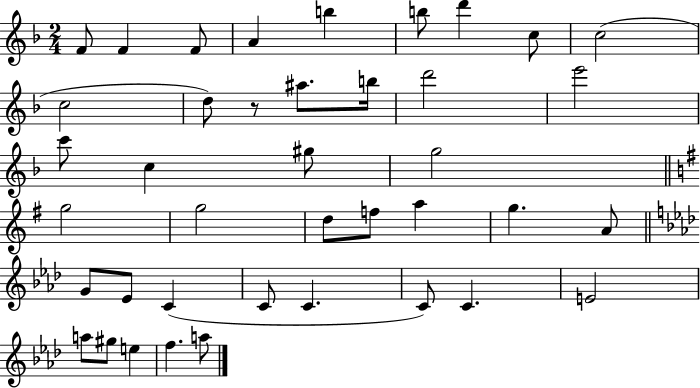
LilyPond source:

{
  \clef treble
  \numericTimeSignature
  \time 2/4
  \key f \major
  f'8 f'4 f'8 | a'4 b''4 | b''8 d'''4 c''8 | c''2( | \break c''2 | d''8) r8 ais''8. b''16 | d'''2 | e'''2 | \break c'''8 c''4 gis''8 | g''2 | \bar "||" \break \key g \major g''2 | g''2 | d''8 f''8 a''4 | g''4. a'8 | \break \bar "||" \break \key f \minor g'8 ees'8 c'4( | c'8 c'4. | c'8) c'4. | e'2 | \break a''8 gis''8 e''4 | f''4. a''8 | \bar "|."
}